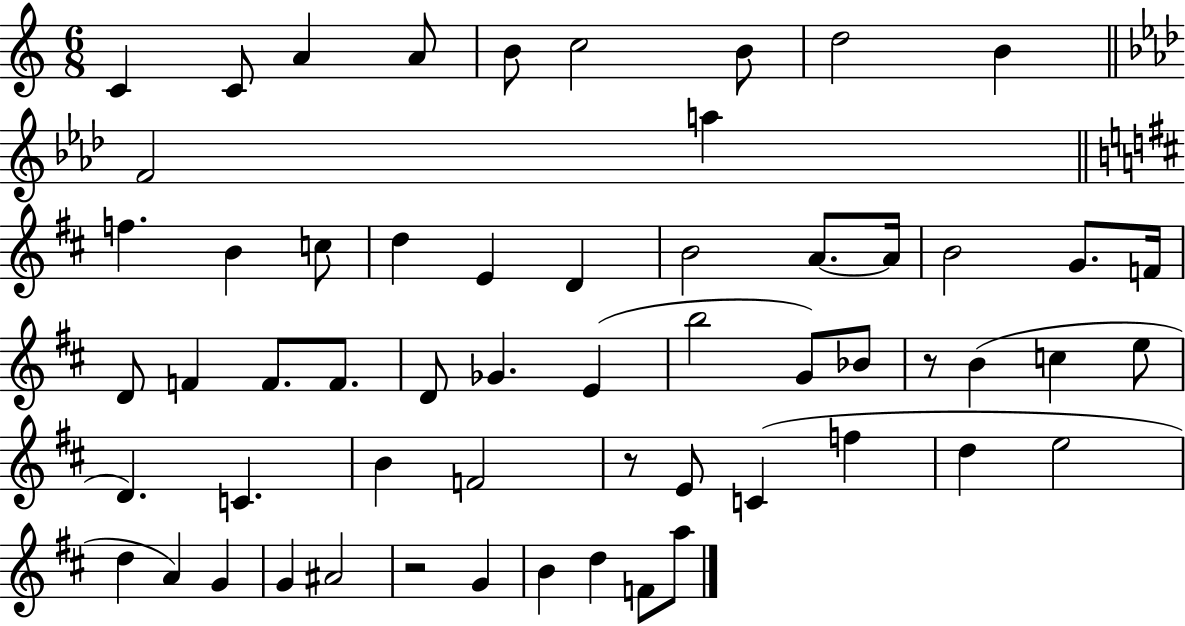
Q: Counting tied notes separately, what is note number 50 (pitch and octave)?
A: A#4